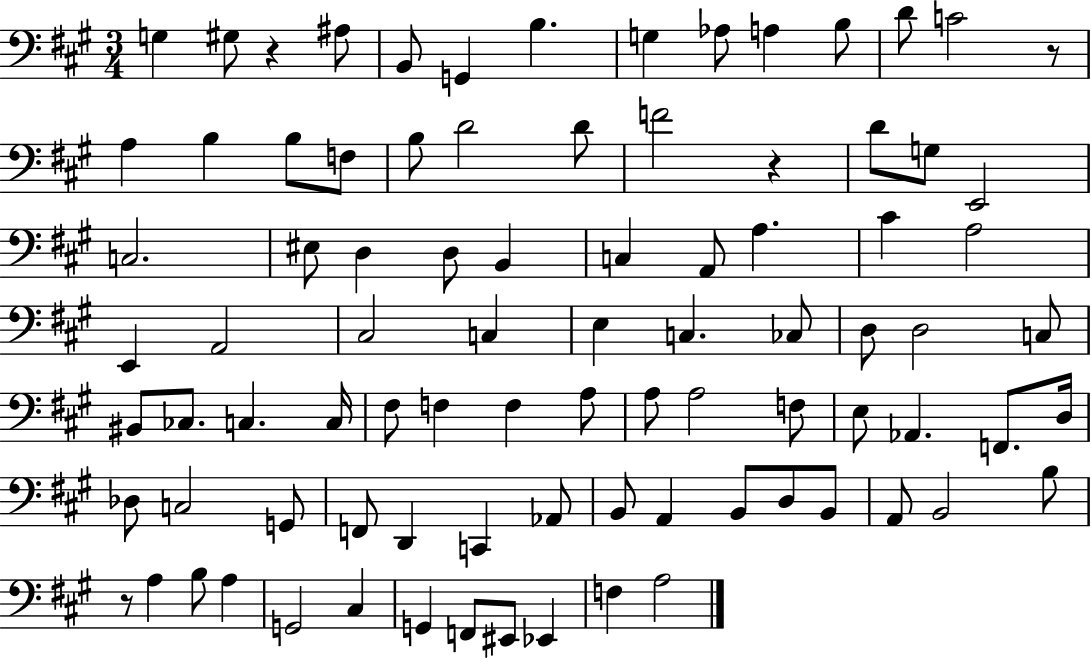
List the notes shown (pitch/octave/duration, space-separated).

G3/q G#3/e R/q A#3/e B2/e G2/q B3/q. G3/q Ab3/e A3/q B3/e D4/e C4/h R/e A3/q B3/q B3/e F3/e B3/e D4/h D4/e F4/h R/q D4/e G3/e E2/h C3/h. E#3/e D3/q D3/e B2/q C3/q A2/e A3/q. C#4/q A3/h E2/q A2/h C#3/h C3/q E3/q C3/q. Cb3/e D3/e D3/h C3/e B#2/e Cb3/e. C3/q. C3/s F#3/e F3/q F3/q A3/e A3/e A3/h F3/e E3/e Ab2/q. F2/e. D3/s Db3/e C3/h G2/e F2/e D2/q C2/q Ab2/e B2/e A2/q B2/e D3/e B2/e A2/e B2/h B3/e R/e A3/q B3/e A3/q G2/h C#3/q G2/q F2/e E#2/e Eb2/q F3/q A3/h